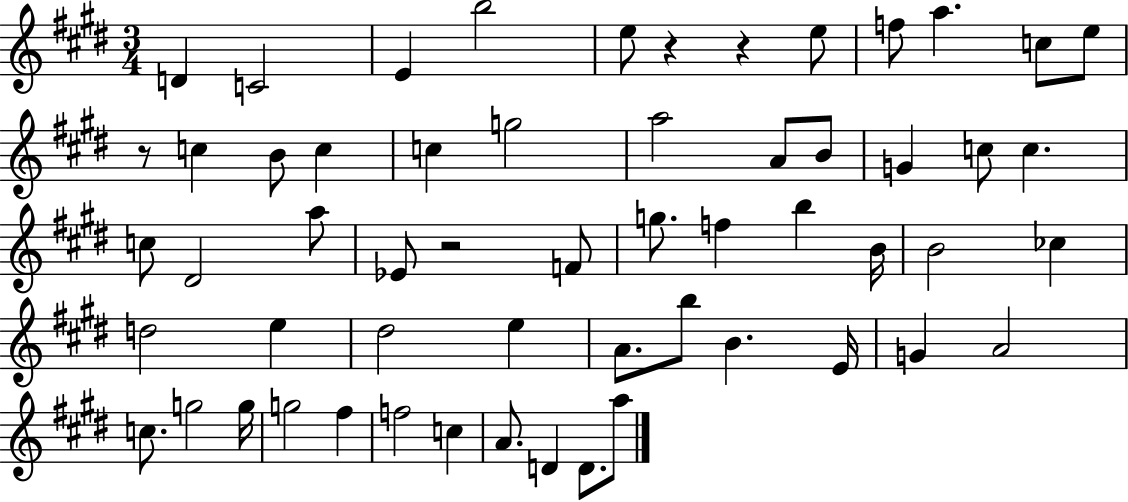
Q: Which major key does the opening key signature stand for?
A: E major